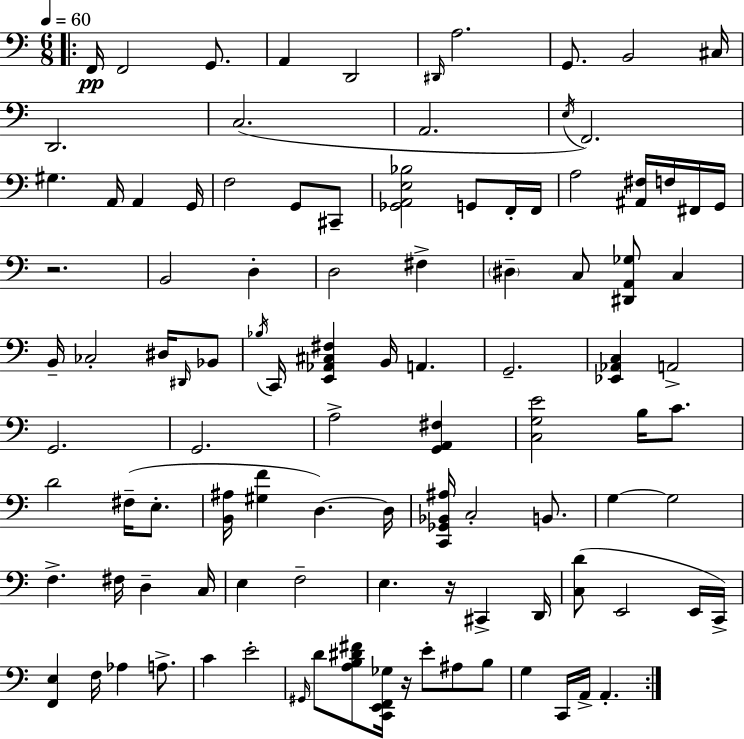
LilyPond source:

{
  \clef bass
  \numericTimeSignature
  \time 6/8
  \key a \minor
  \tempo 4 = 60
  \repeat volta 2 { \bar ".|:" f,16\pp f,2 g,8. | a,4 d,2 | \grace { dis,16 } a2. | g,8. b,2 cis16 | \break d,2. | c2.( | a,2. | \acciaccatura { e16 }) f,2. | \break gis4. a,16 a,4 g,16 | f2 g,8 cis,8-- | <ges, a, e bes>2 g,8 f,16-. f,16 | a2 <ais, fis>16 f16 fis,16 g,16 | \break r2. | b,2 d4-. | d2 fis4-> | \parenthesize dis4-- c8 <dis, a, ges>8 c4 | \break b,16-- ces2-. dis16 \grace { dis,16 } bes,8 | \acciaccatura { bes16 } c,16 <e, aes, cis fis>4 b,16 a,4. | g,2.-- | <ees, aes, c>4 a,2-> | \break g,2. | g,2. | a2-> <g, a, fis>4 | <c g e'>2 b16 c'8. | \break d'2 fis16--( e8.-. | <b, ais>16 <gis f'>4 d4.~) d16 | <c, ges, bes, ais>16 c2-. b,8. | g4~ g2 | \break f4.-> fis16 d4-- c16 | e4 f2-- | e4. r16 cis,4-> d,16 | <c d'>8( e,2 e,16 c,16->) | \break <f, e>4 f16 aes4 a8.-> | c'4 e'2-. | \grace { gis,16 } d'8 <a b dis' fis'>8 <c, e, f, ges>16 r16 e'8-. ais8 b8 | g4 c,16 a,16-> a,4.-. | \break }
}